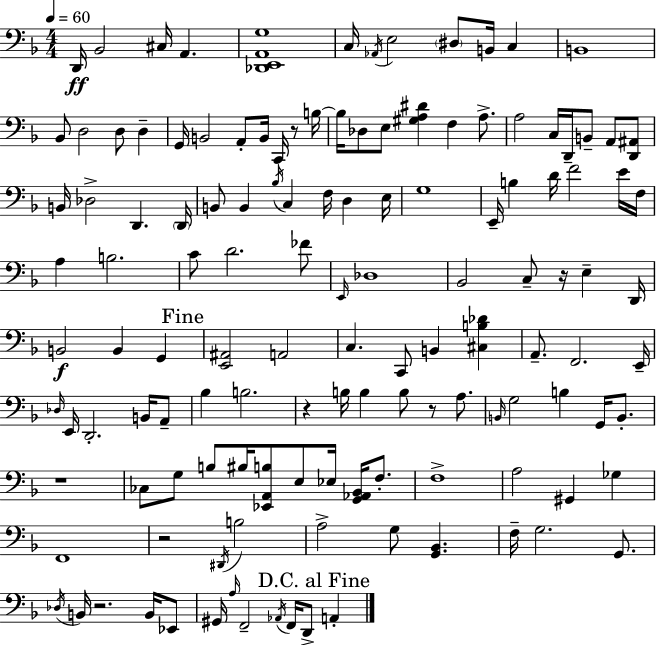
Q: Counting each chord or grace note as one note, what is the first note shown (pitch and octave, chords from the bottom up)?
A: D2